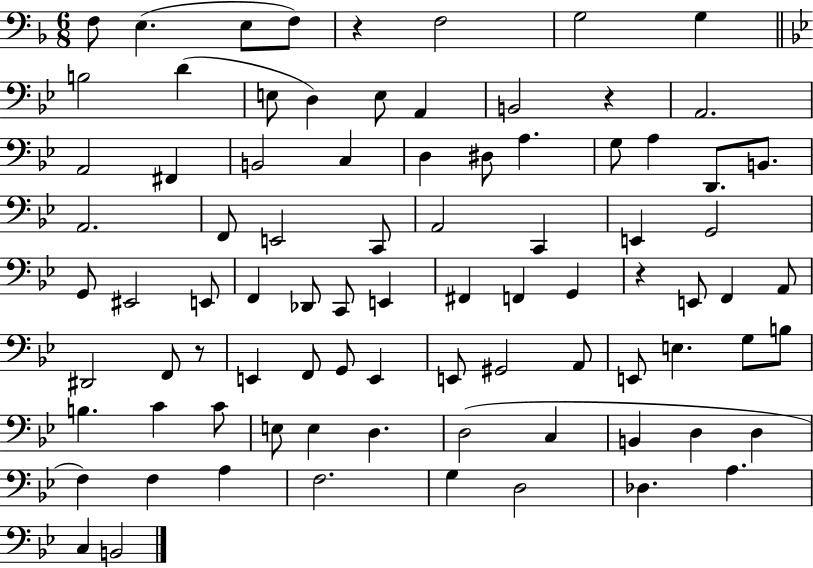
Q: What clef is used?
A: bass